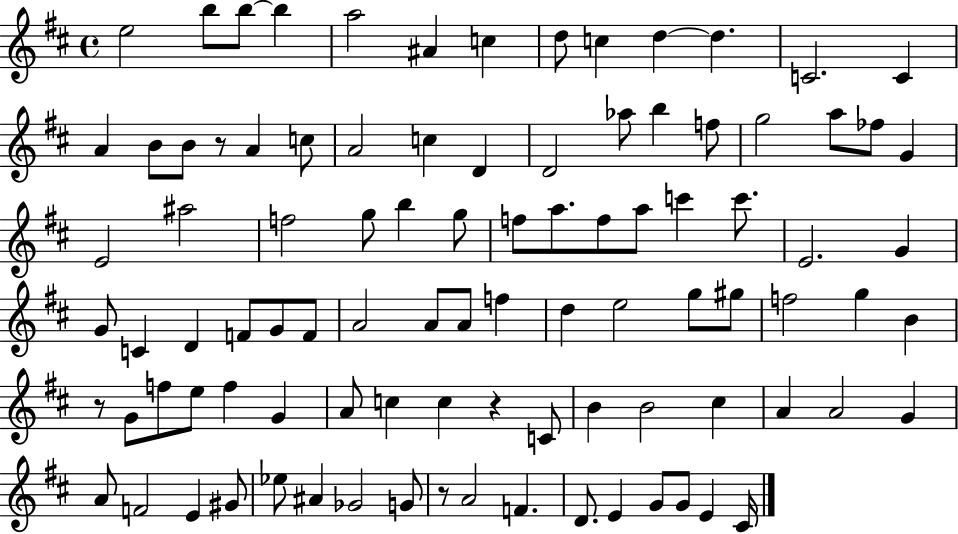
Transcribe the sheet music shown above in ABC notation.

X:1
T:
M:C
L:1/8
K:D
e4 b b- b2 | a4 ^A2 =c2 | d =c2 d2- d3 | =C6 =C2 |
A2 B B z A2 =c | A4 =c2 D2 | D4 _a b2 =f | g4 a _f G2 |
E4 ^a4 | =f4 g b2 g | =f a3/2 =f a =c'2 =c'3/2 | E6 G2 |
G =C2 D2 =F G =F | A4 A A =f2 | d2 e4 g ^g | =f4 g2 B2 |
z G =f e =f2 G2 | A =c2 =c2 z2 =C | B2 B4 c2 | A2 A4 G2 |
A =F4 E2 ^G | _e ^A2 _G4 =G | z A4 =F3 | D3/2 E2 G G E2 C/2 |]